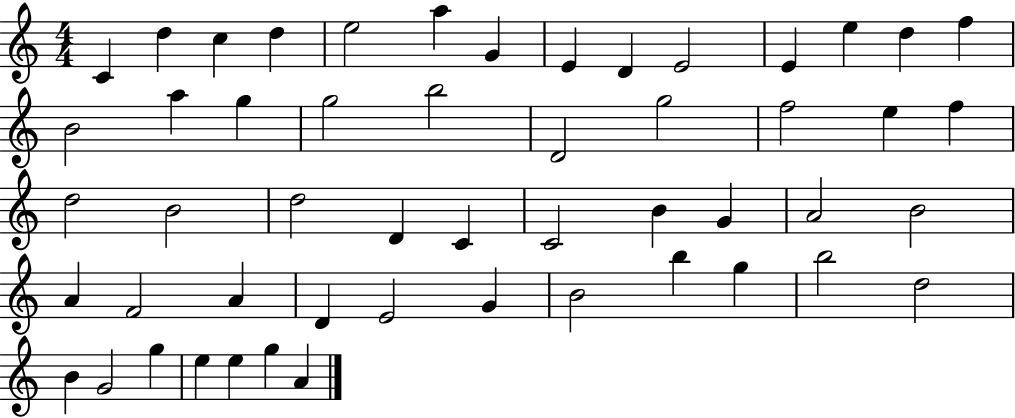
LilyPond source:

{
  \clef treble
  \numericTimeSignature
  \time 4/4
  \key c \major
  c'4 d''4 c''4 d''4 | e''2 a''4 g'4 | e'4 d'4 e'2 | e'4 e''4 d''4 f''4 | \break b'2 a''4 g''4 | g''2 b''2 | d'2 g''2 | f''2 e''4 f''4 | \break d''2 b'2 | d''2 d'4 c'4 | c'2 b'4 g'4 | a'2 b'2 | \break a'4 f'2 a'4 | d'4 e'2 g'4 | b'2 b''4 g''4 | b''2 d''2 | \break b'4 g'2 g''4 | e''4 e''4 g''4 a'4 | \bar "|."
}